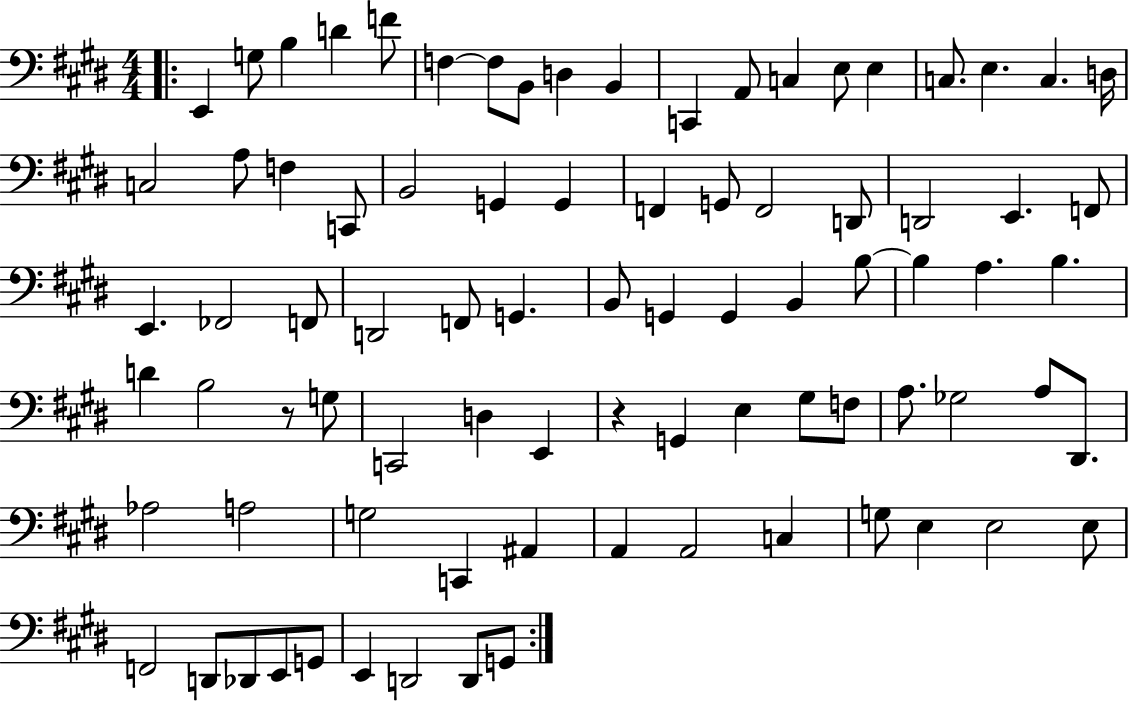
{
  \clef bass
  \numericTimeSignature
  \time 4/4
  \key e \major
  \repeat volta 2 { \bar ".|:" e,4 g8 b4 d'4 f'8 | f4~ f8 b,8 d4 b,4 | c,4 a,8 c4 e8 e4 | c8. e4. c4. d16 | \break c2 a8 f4 c,8 | b,2 g,4 g,4 | f,4 g,8 f,2 d,8 | d,2 e,4. f,8 | \break e,4. fes,2 f,8 | d,2 f,8 g,4. | b,8 g,4 g,4 b,4 b8~ | b4 a4. b4. | \break d'4 b2 r8 g8 | c,2 d4 e,4 | r4 g,4 e4 gis8 f8 | a8. ges2 a8 dis,8. | \break aes2 a2 | g2 c,4 ais,4 | a,4 a,2 c4 | g8 e4 e2 e8 | \break f,2 d,8 des,8 e,8 g,8 | e,4 d,2 d,8 g,8 | }
}